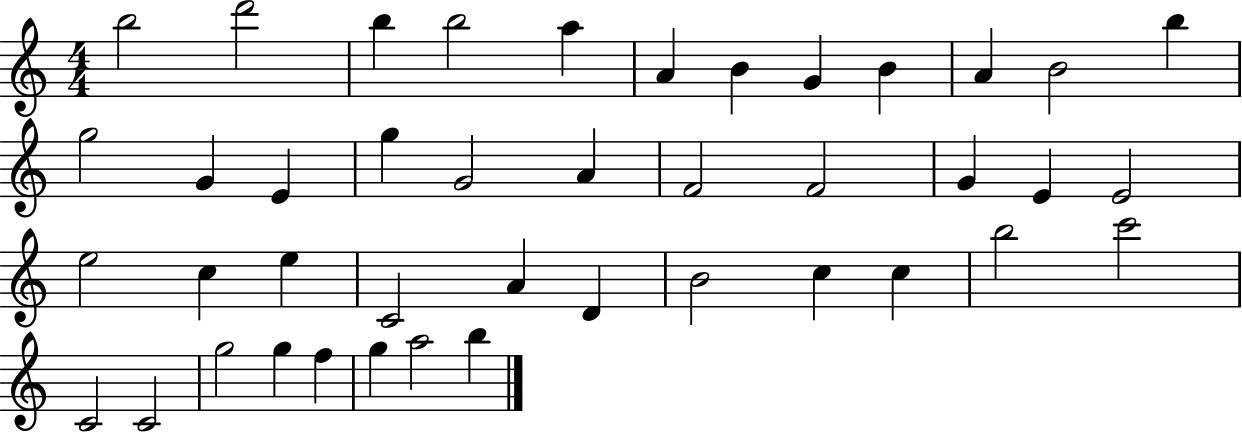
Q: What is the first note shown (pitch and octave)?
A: B5